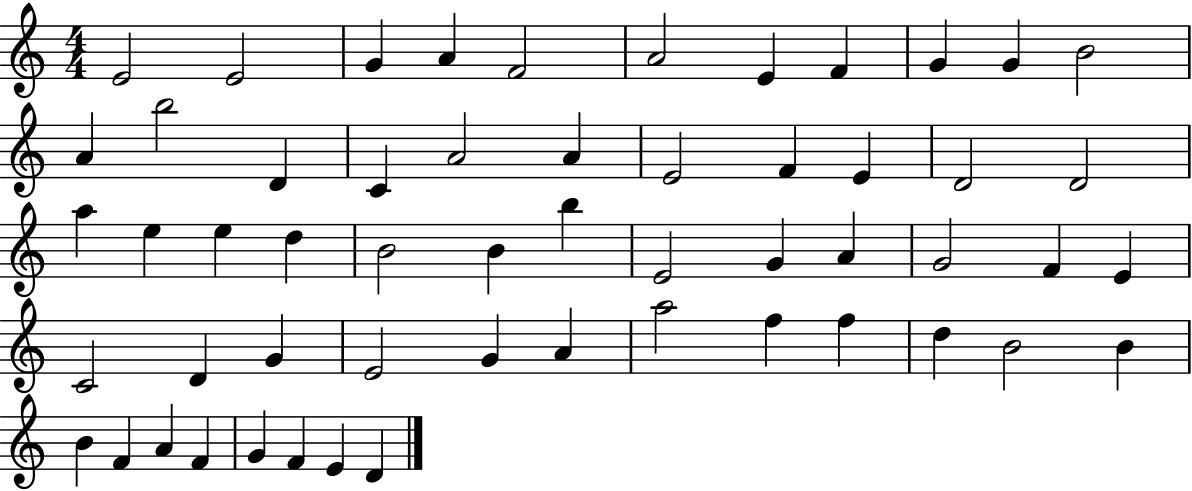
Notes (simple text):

E4/h E4/h G4/q A4/q F4/h A4/h E4/q F4/q G4/q G4/q B4/h A4/q B5/h D4/q C4/q A4/h A4/q E4/h F4/q E4/q D4/h D4/h A5/q E5/q E5/q D5/q B4/h B4/q B5/q E4/h G4/q A4/q G4/h F4/q E4/q C4/h D4/q G4/q E4/h G4/q A4/q A5/h F5/q F5/q D5/q B4/h B4/q B4/q F4/q A4/q F4/q G4/q F4/q E4/q D4/q